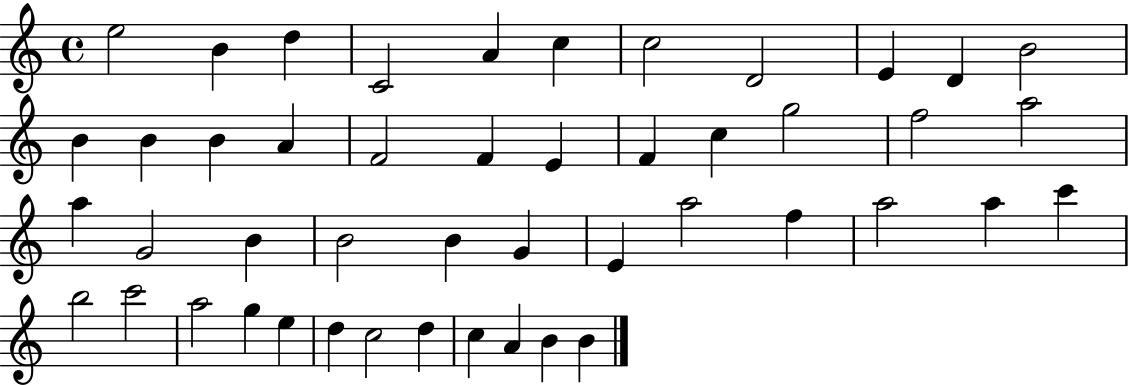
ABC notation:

X:1
T:
M:C
L:1/8
K:C
e4 B2 d2 | C4 A2 c2 | c4 D4 | E2 D2 B4 |
B2 B2 B2 A2 | F4 F2 E2 | F2 c2 g4 | f4 a4 |
a2 G4 B2 | B4 B2 G2 | E2 a4 f2 | a4 a2 c'2 |
b4 c'4 | a4 g2 e2 | d2 c4 d2 | c2 A2 B2 B2 |]